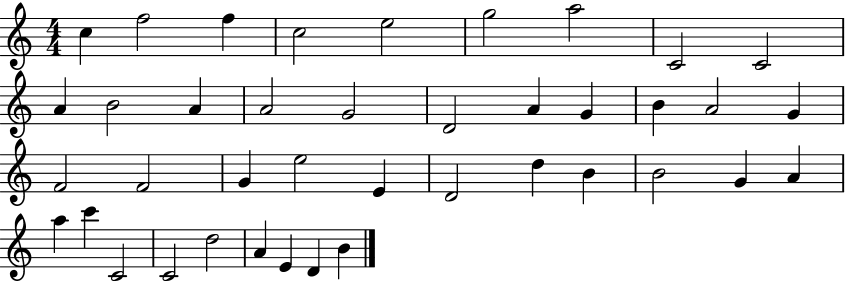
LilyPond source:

{
  \clef treble
  \numericTimeSignature
  \time 4/4
  \key c \major
  c''4 f''2 f''4 | c''2 e''2 | g''2 a''2 | c'2 c'2 | \break a'4 b'2 a'4 | a'2 g'2 | d'2 a'4 g'4 | b'4 a'2 g'4 | \break f'2 f'2 | g'4 e''2 e'4 | d'2 d''4 b'4 | b'2 g'4 a'4 | \break a''4 c'''4 c'2 | c'2 d''2 | a'4 e'4 d'4 b'4 | \bar "|."
}